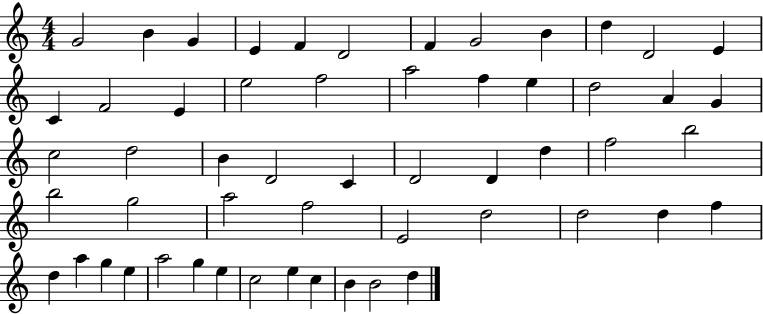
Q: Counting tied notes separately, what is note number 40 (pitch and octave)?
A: D5